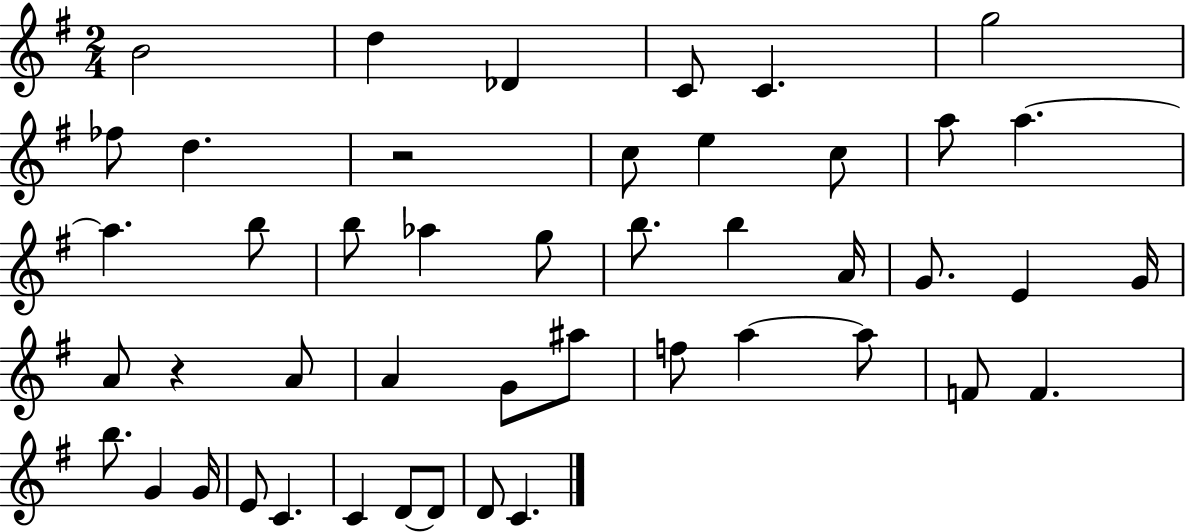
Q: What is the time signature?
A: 2/4